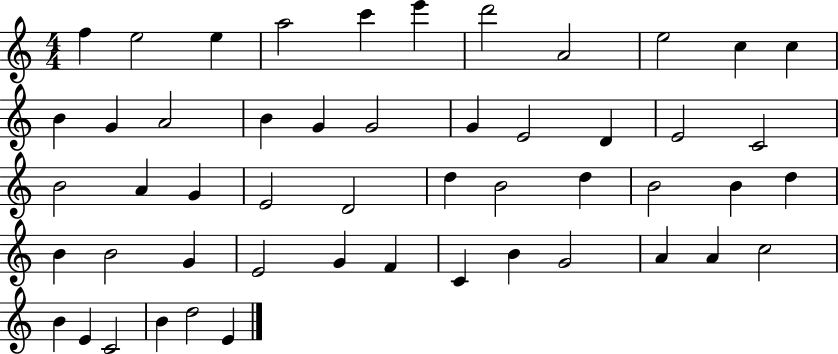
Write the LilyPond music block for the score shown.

{
  \clef treble
  \numericTimeSignature
  \time 4/4
  \key c \major
  f''4 e''2 e''4 | a''2 c'''4 e'''4 | d'''2 a'2 | e''2 c''4 c''4 | \break b'4 g'4 a'2 | b'4 g'4 g'2 | g'4 e'2 d'4 | e'2 c'2 | \break b'2 a'4 g'4 | e'2 d'2 | d''4 b'2 d''4 | b'2 b'4 d''4 | \break b'4 b'2 g'4 | e'2 g'4 f'4 | c'4 b'4 g'2 | a'4 a'4 c''2 | \break b'4 e'4 c'2 | b'4 d''2 e'4 | \bar "|."
}